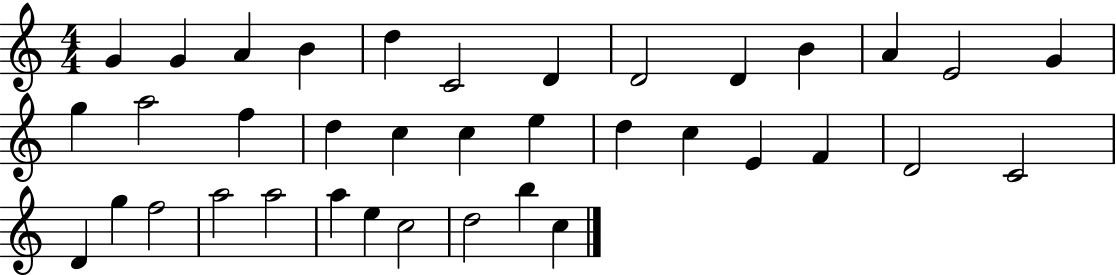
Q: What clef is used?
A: treble